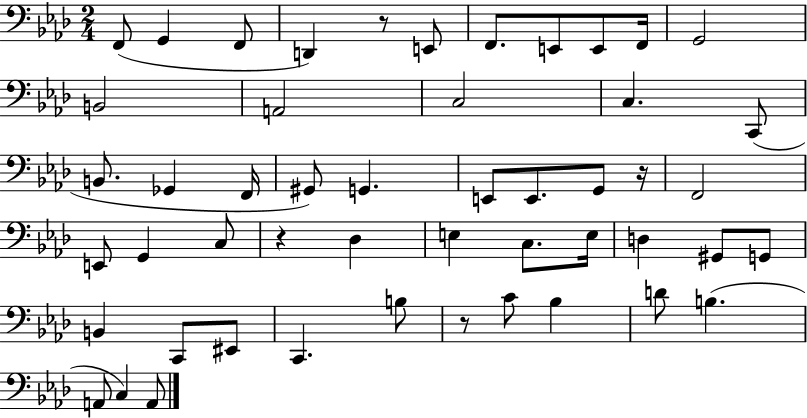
X:1
T:
M:2/4
L:1/8
K:Ab clef=bass
(F,, G,,2 F,, | =D,,2) z =E,, | F,,3/2 =E,, =E,, F,,/2 | G,,4 |
=B,,4 | =A,,4 | C,4 | C,3 (C,, |
=B,,3/2 _G,,2 F,,/2 | ^G,,) =G,,3 | =E,, =E,,3/2 G,, z/2 | F,,4 |
=E,, G,,2 C, | z2 D,2 | =E,2 C,3/2 =E,/2 | =D,2 ^G,, =G,, |
=B,,2 C,, ^E,, | C,,3 =B, | z C B,2 | =D (=B,3 |
=A,, C,2) =A,, |]